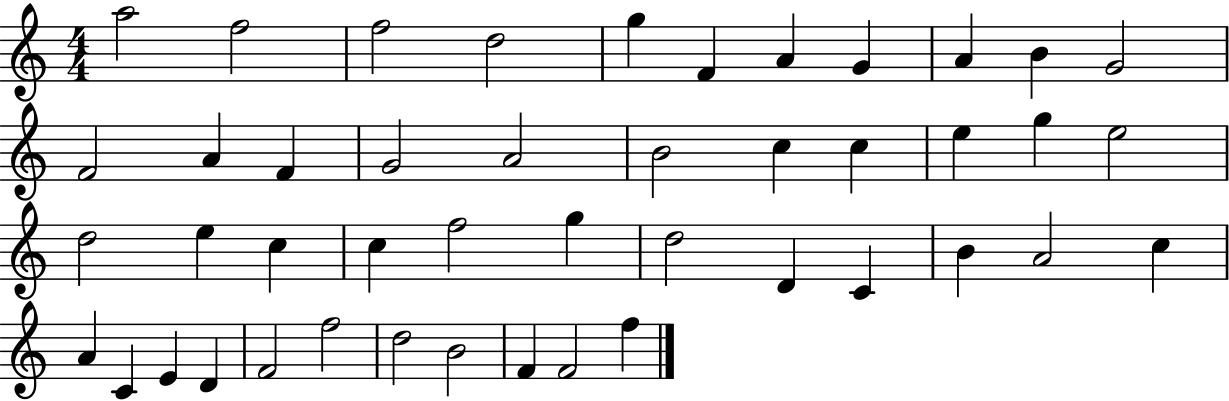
A5/h F5/h F5/h D5/h G5/q F4/q A4/q G4/q A4/q B4/q G4/h F4/h A4/q F4/q G4/h A4/h B4/h C5/q C5/q E5/q G5/q E5/h D5/h E5/q C5/q C5/q F5/h G5/q D5/h D4/q C4/q B4/q A4/h C5/q A4/q C4/q E4/q D4/q F4/h F5/h D5/h B4/h F4/q F4/h F5/q